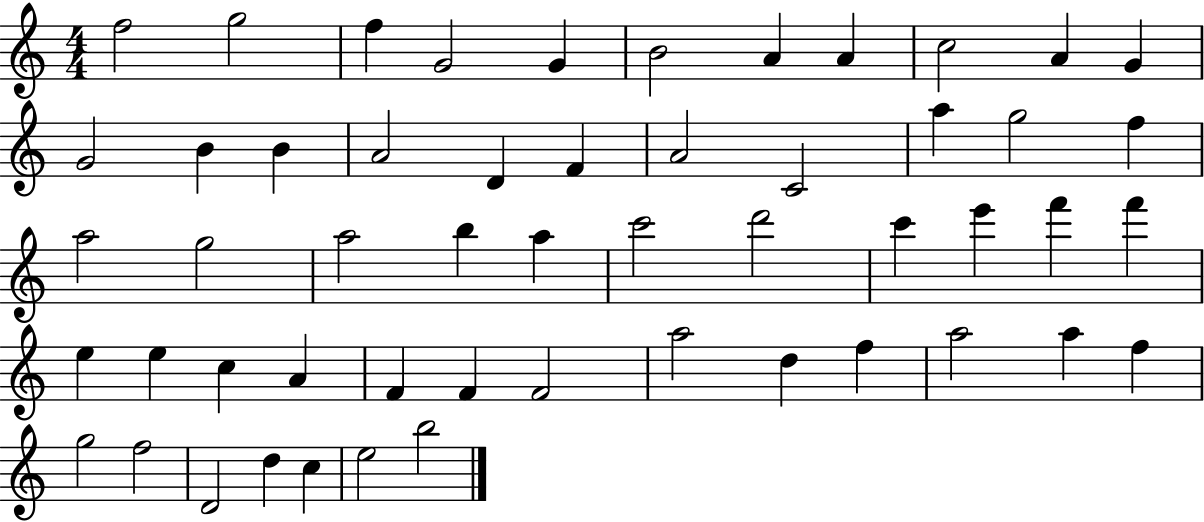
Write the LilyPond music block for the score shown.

{
  \clef treble
  \numericTimeSignature
  \time 4/4
  \key c \major
  f''2 g''2 | f''4 g'2 g'4 | b'2 a'4 a'4 | c''2 a'4 g'4 | \break g'2 b'4 b'4 | a'2 d'4 f'4 | a'2 c'2 | a''4 g''2 f''4 | \break a''2 g''2 | a''2 b''4 a''4 | c'''2 d'''2 | c'''4 e'''4 f'''4 f'''4 | \break e''4 e''4 c''4 a'4 | f'4 f'4 f'2 | a''2 d''4 f''4 | a''2 a''4 f''4 | \break g''2 f''2 | d'2 d''4 c''4 | e''2 b''2 | \bar "|."
}